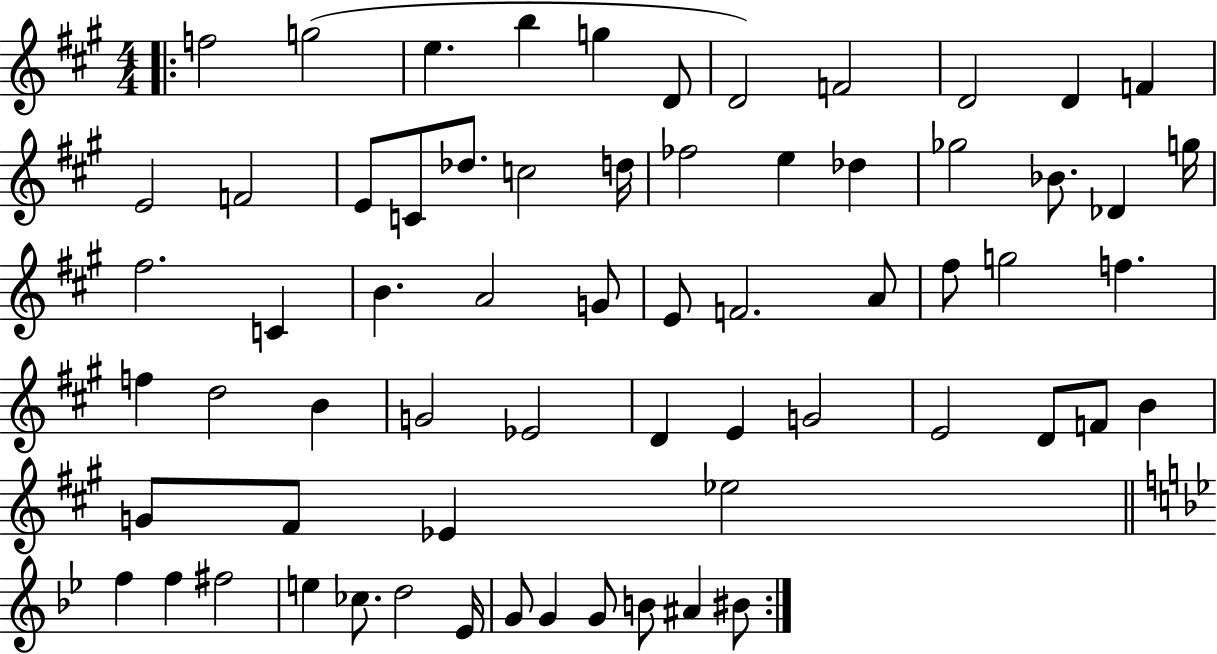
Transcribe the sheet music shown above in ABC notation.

X:1
T:
M:4/4
L:1/8
K:A
|: =f4 (=g4 | e3 b2 =g2 D | D4) =F4 | D4 D2 =F2 |
E4 =F4 | E =C _d3/2 =c4 =d/2 | _f4 e2 _d2 | _g4 _B3/2 _D2 =g/2 |
f6 =C2 | B3 A4 =G | E =F6 A | f =g4 =f3 |
=f2 d4 B2 | =G4 _E4 | D2 E2 =G4 | E4 D =F B2 |
=G F _E2 _e4 ||
K:Gm
f2 f2 ^f4 | =e2 _c3/2 d4 _E/2 | G G2 G =B ^A2 ^B :|